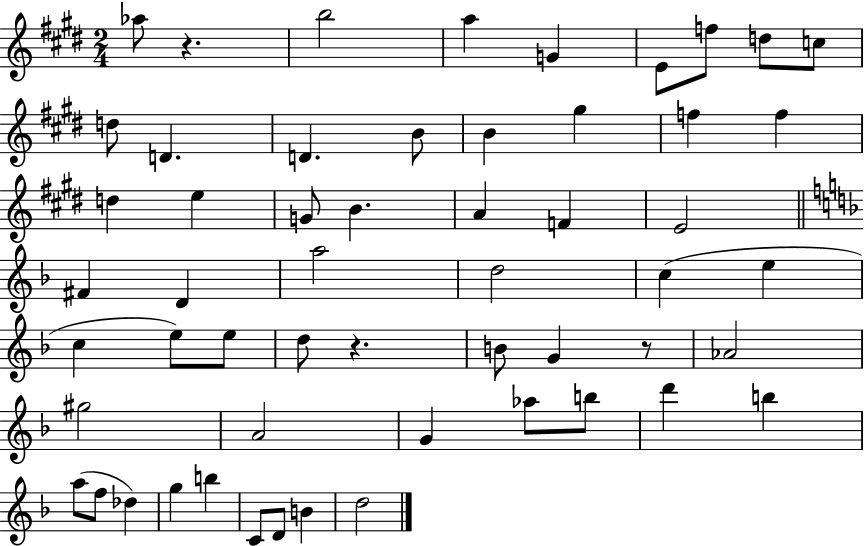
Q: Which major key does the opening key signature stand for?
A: E major